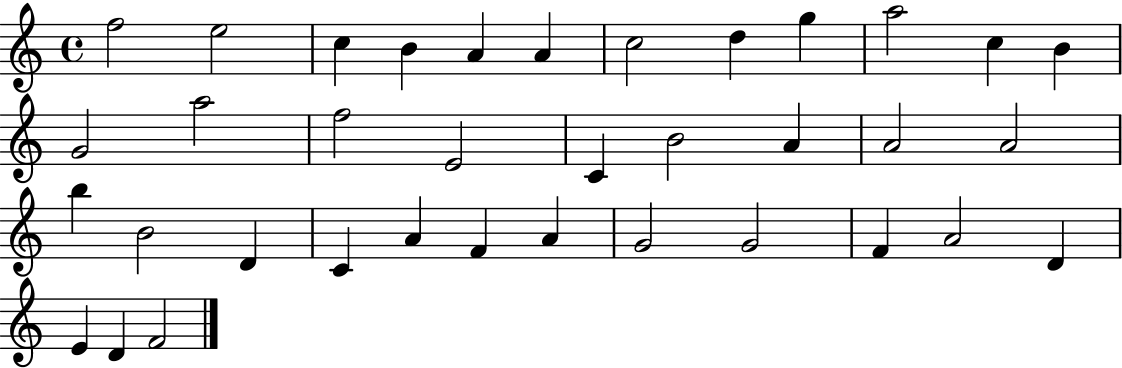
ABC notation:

X:1
T:
M:C
L:1/8
K:C
f4 e4 | c2 B2 A2 A2 | c4 d2 g2 | a4 c2 B2 |
G4 a4 | f4 E4 | C2 B4 A2 | A4 A4 |
b2 B4 D2 | C2 A2 F2 A2 | G4 G4 | F2 A4 D2 |
E2 D2 F4 |]